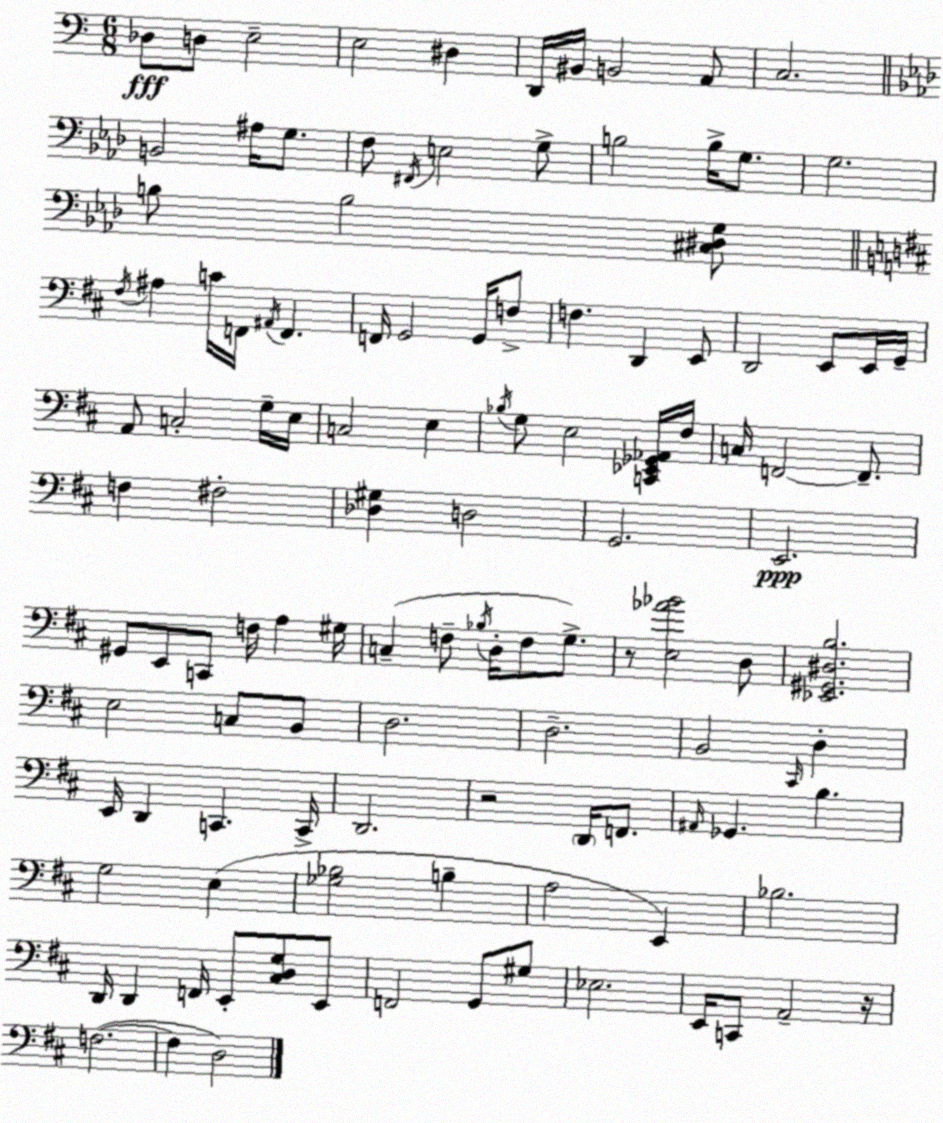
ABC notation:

X:1
T:
M:6/8
L:1/8
K:Am clef=bass
!fff!_D, =D, !tenuto!E,4 | E,4 ^D,2 | D,,/2 ^B,,/2 =B,,4 A,, | C,6 ||
K:Ab clef=bass
=B,,4 ^A,/2 G,3/2 | F, {/^F,,/2} =E,4 !accent!G, | =B,4 !accent!=B,/2 G,3/2 | G,6 |
=B, =B,4 [^C,^D,G,] ||
K:Bm clef=bass
{/F,/2} ^A,2 =C/2 =F,,/2 {/^A,,/2} =F,,3 | =F,,/2 G,,4 G,,/2 !accent!=F, | =F,3 D,,2 E,, | D,,4 E,, E,,/2 !tenuto!G,,/2 |
A,, .=C,4 !tenuto!G,/2 E,/2 | =C,4 E,2 | {/_B,/2} G, E,4 [=C,,_E,,_G,,_A,,]/2 F,/2 | =C,/2 =F,,4- !tenuto!=F,,3/2 |
=F,2 .^F,4 | [_D,^G,]2 =D,4 | G,,6 | !ppp!E,,6 |
^G,, E,, =C,, =F,/2 A,2 ^G,/2 | (!tenuto!=C,2 !tenuto!=F, {/_B,/2} .D,/2 =F, !accent!G,3/2) | z [E,_A_B]4 D, | [_E,,^G,,^D,B,]6 |
E,4 =C, B,, | D,6 | !tenuto!D,6 | B,,4 {C,,/2} .D,2 |
E,,/2 D,,2 =C,,3 !accent!=C,,/2 | D,,6 | z4 D,,/2 =F,,3/2 | {^A,,/2} _G,,3 B,3 |
G,4 (E,2 | [_G,_B,]4 !tenuto!=B,2 | A,4 E,,2) | _B,6 |
D,,/2 D,,2 =F,,/2 .E,, [C,D,G,] E,, | =F,,4 G,, ^G, | _E,6 | E,,/2 =C,, !tenuto!A,,4 z/2 |
(=F,6- | =F,2 D,4) |]